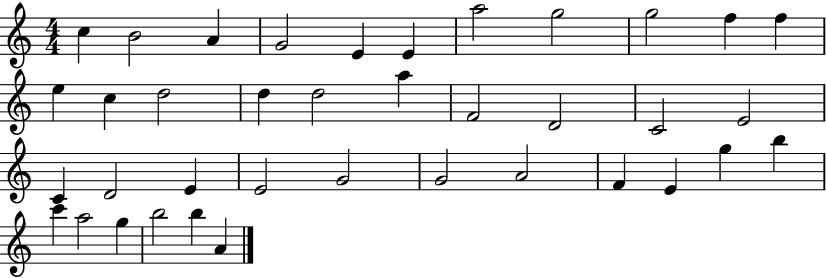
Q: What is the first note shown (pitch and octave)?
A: C5